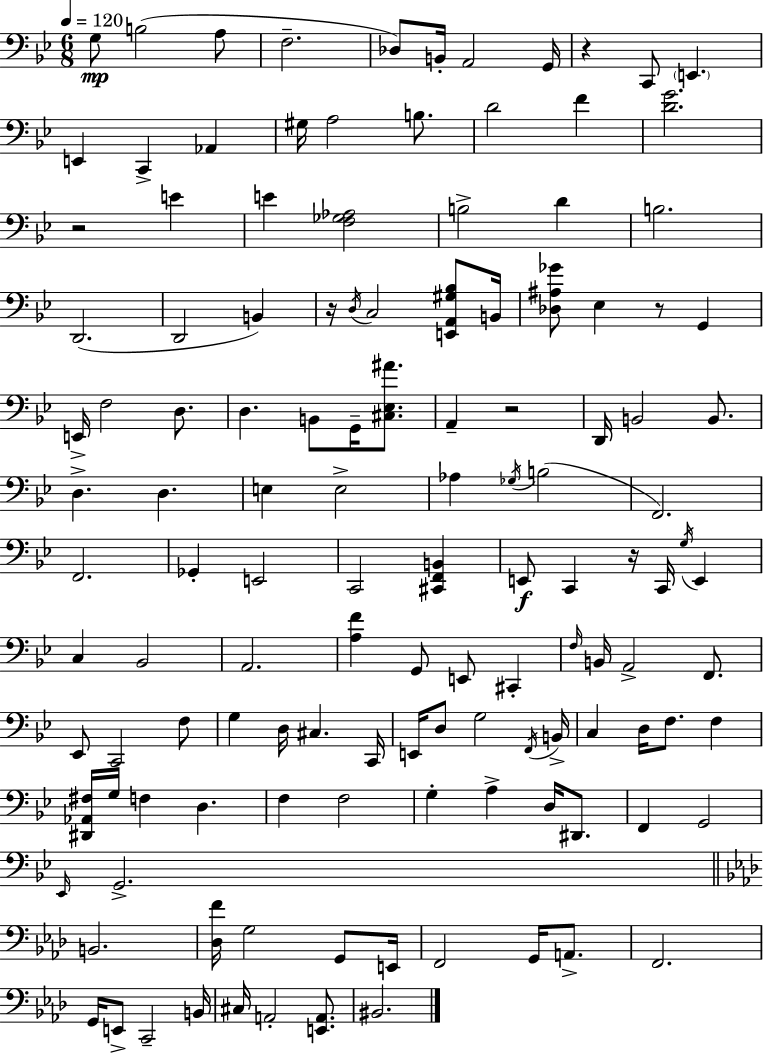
X:1
T:
M:6/8
L:1/8
Q:1/4=120
K:Gm clef=bass
!mp!G, (=B,4 A, | !tenuto!F,6 | _D,) .=B,,/2 A,,4 G,,/2 | z2 C,, =E,,3 |
=E,,2 !accent!C,,2 _A,,2 | ^G,/2 A,4 =B,3/2 | D4 F2 | [DG]6 |
z4 =E2 | =E2 [F,_G,_A,]4 | !accent!=B,4 D2 | =B,6 |
(D,,6 | D,,4 =B,,2) | z/2 {/D,/2} C,4 [=E,,A,,^G,B,] =B,,/2 | [_D,^A,_G] E,2 z =G,,2 |
!accent!=E,,/2 F,4 D,3/2 | D,3 =B,, !tenuto!G,,/2 [^C,E,^A]3/2 | !tenuto!A,,2 z4 | D,,/2 =B,,4 =B,,3/2 |
!accent!D,3 D,3 | =E,2 !accent!=E,4 | _A,2 {/_G,/2} (=B,4 | F,,6) |
F,,6 | ._G,,2 =E,,4 | C,,4 [^C,,F,,=B,,]2 | !f!=E,, C,,2 z/2 C,,/2 {/G,/2} =E,,2 |
C,2 B,,4 | A,,6 | [A,F]2 G,, =E,, .^C,,2 | {F,/2} =B,,/2 !accent!A,,4 F,,3/2 |
E,, C,,4 F, | G,2 D,/2 ^C,3 =C,,/2 | =E,,/2 D, G,4 {/F,,/2} !accent!=B,,/2 | C,2 D,/2 F,3/2 F,2 |
[^D,,_A,,^F,]/2 G,/2 =F,2 =D,3 | F,2 F,4 | .G,2 !accent!A,2 D,/2 ^D,,3/2 | F,,2 G,,4 |
{E,,/2} !accent!G,,6 ||
K:Ab clef=bass
=B,,6 | [D,F]/2 G,4 G,, =E,,/2 | F,,4 G,,/2 !accent!=A,,3/2 | F,,6 |
G,,/2 !accent!=E,, !tenuto!C,,4 =B,,/2 | ^C,/2 .=A,,4 [=E,,=A,,]3/2 | ^B,,6 |]